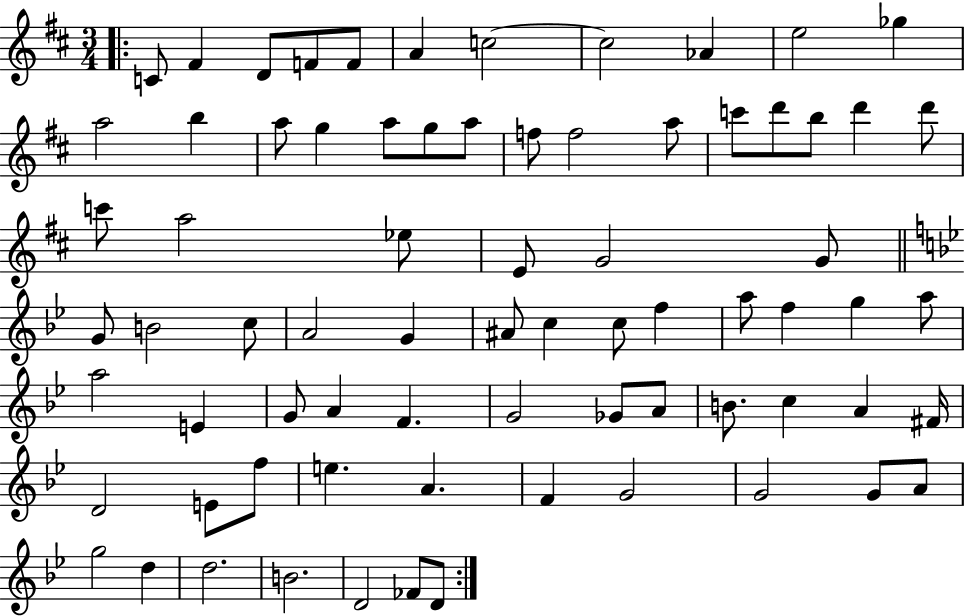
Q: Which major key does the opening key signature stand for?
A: D major